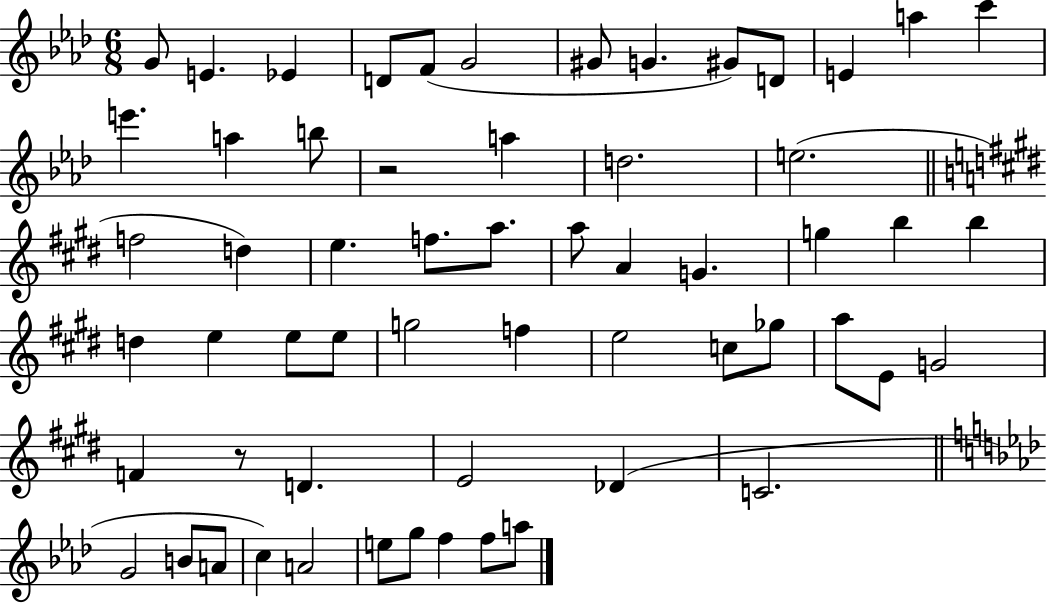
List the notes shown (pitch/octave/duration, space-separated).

G4/e E4/q. Eb4/q D4/e F4/e G4/h G#4/e G4/q. G#4/e D4/e E4/q A5/q C6/q E6/q. A5/q B5/e R/h A5/q D5/h. E5/h. F5/h D5/q E5/q. F5/e. A5/e. A5/e A4/q G4/q. G5/q B5/q B5/q D5/q E5/q E5/e E5/e G5/h F5/q E5/h C5/e Gb5/e A5/e E4/e G4/h F4/q R/e D4/q. E4/h Db4/q C4/h. G4/h B4/e A4/e C5/q A4/h E5/e G5/e F5/q F5/e A5/e